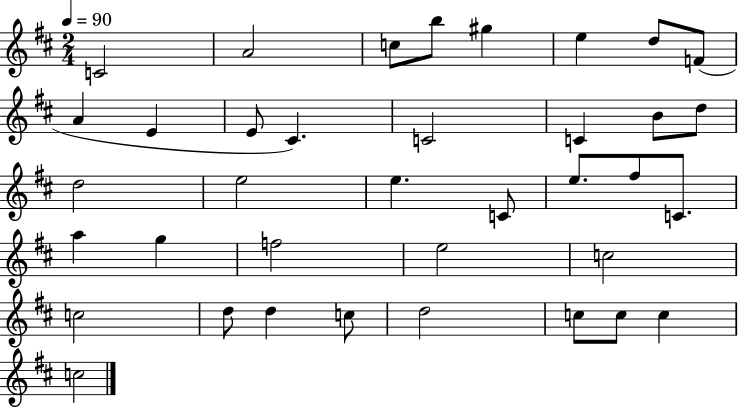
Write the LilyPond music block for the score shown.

{
  \clef treble
  \numericTimeSignature
  \time 2/4
  \key d \major
  \tempo 4 = 90
  c'2 | a'2 | c''8 b''8 gis''4 | e''4 d''8 f'8( | \break a'4 e'4 | e'8 cis'4.) | c'2 | c'4 b'8 d''8 | \break d''2 | e''2 | e''4. c'8 | e''8. fis''8 c'8. | \break a''4 g''4 | f''2 | e''2 | c''2 | \break c''2 | d''8 d''4 c''8 | d''2 | c''8 c''8 c''4 | \break c''2 | \bar "|."
}